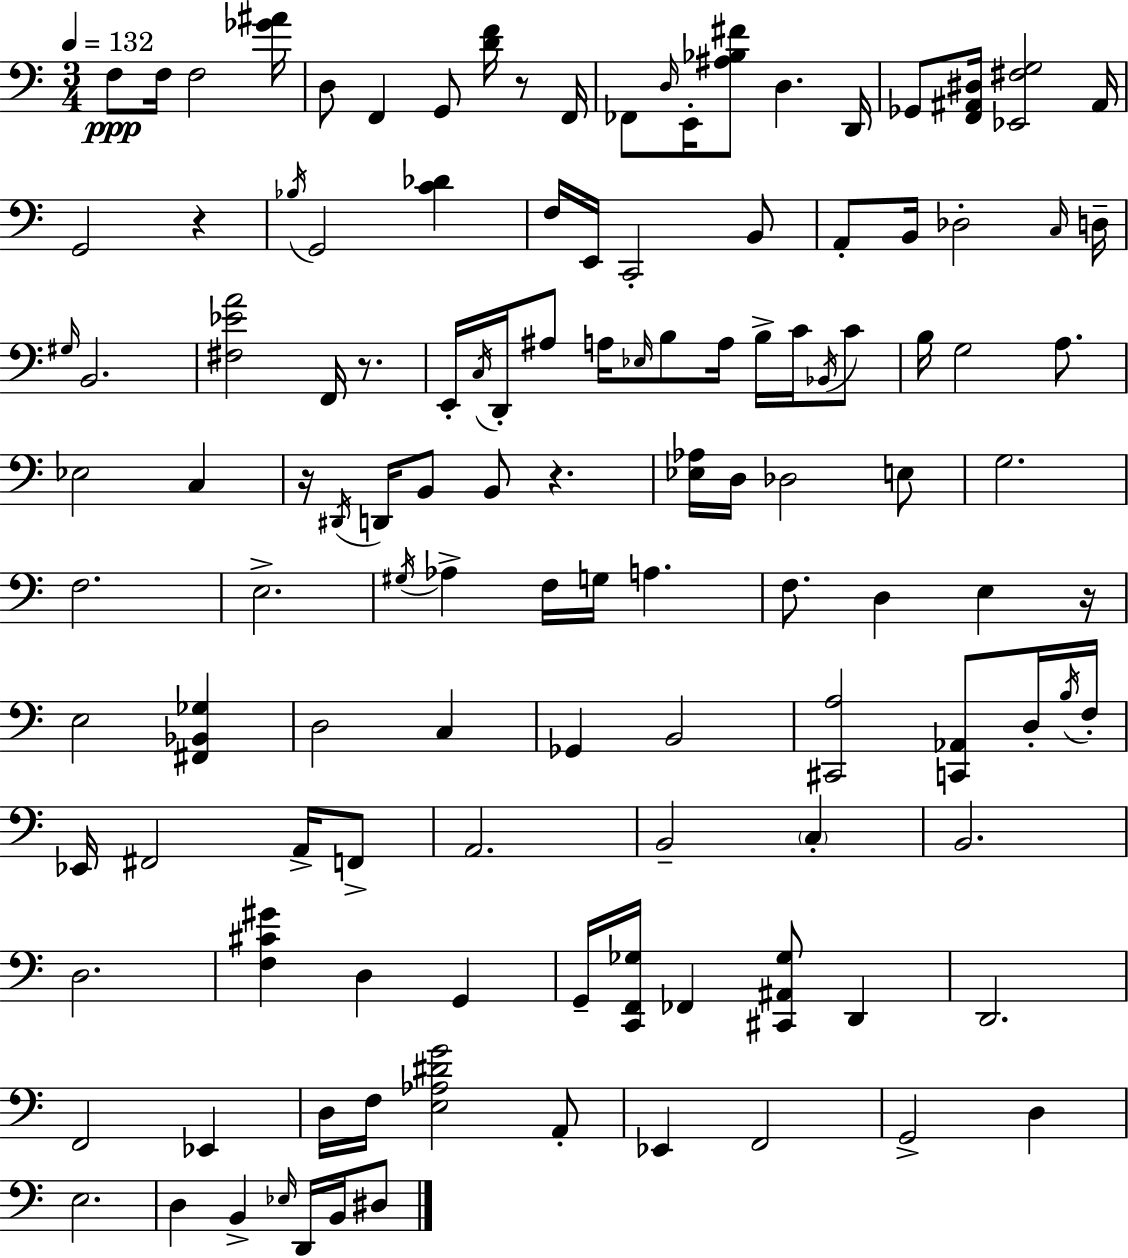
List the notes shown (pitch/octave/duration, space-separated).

F3/e F3/s F3/h [Gb4,A#4]/s D3/e F2/q G2/e [D4,F4]/s R/e F2/s Fb2/e {D3/s} E2/s [A#3,Bb3,F#4]/e D3/q. D2/s Gb2/e [F2,A#2,D#3]/s [Eb2,F#3,G3]/h A#2/s G2/h R/q {Bb3/s} G2/h [C4,Db4]/q F3/s E2/s C2/h B2/e A2/e B2/s Db3/h {C3/s} D3/s {G#3/s} B2/h. [F#3,Eb4,A4]/h F2/s R/e. E2/s {C3/s} D2/s A#3/e A3/s {Eb3/s} B3/e A3/s B3/s C4/s {Bb2/s} C4/e B3/s G3/h A3/e. Eb3/h C3/q R/s {D#2/s} D2/s B2/e B2/e R/q. [Eb3,Ab3]/s D3/s Db3/h E3/e G3/h. F3/h. E3/h. {G#3/s} Ab3/q F3/s G3/s A3/q. F3/e. D3/q E3/q R/s E3/h [F#2,Bb2,Gb3]/q D3/h C3/q Gb2/q B2/h [C#2,A3]/h [C2,Ab2]/e D3/s {B3/s} F3/s Eb2/s F#2/h A2/s F2/e A2/h. B2/h C3/q B2/h. D3/h. [F3,C#4,G#4]/q D3/q G2/q G2/s [C2,F2,Gb3]/s Fb2/q [C#2,A#2,Gb3]/e D2/q D2/h. F2/h Eb2/q D3/s F3/s [E3,Ab3,D#4,G4]/h A2/e Eb2/q F2/h G2/h D3/q E3/h. D3/q B2/q {Eb3/s} D2/s B2/s D#3/e